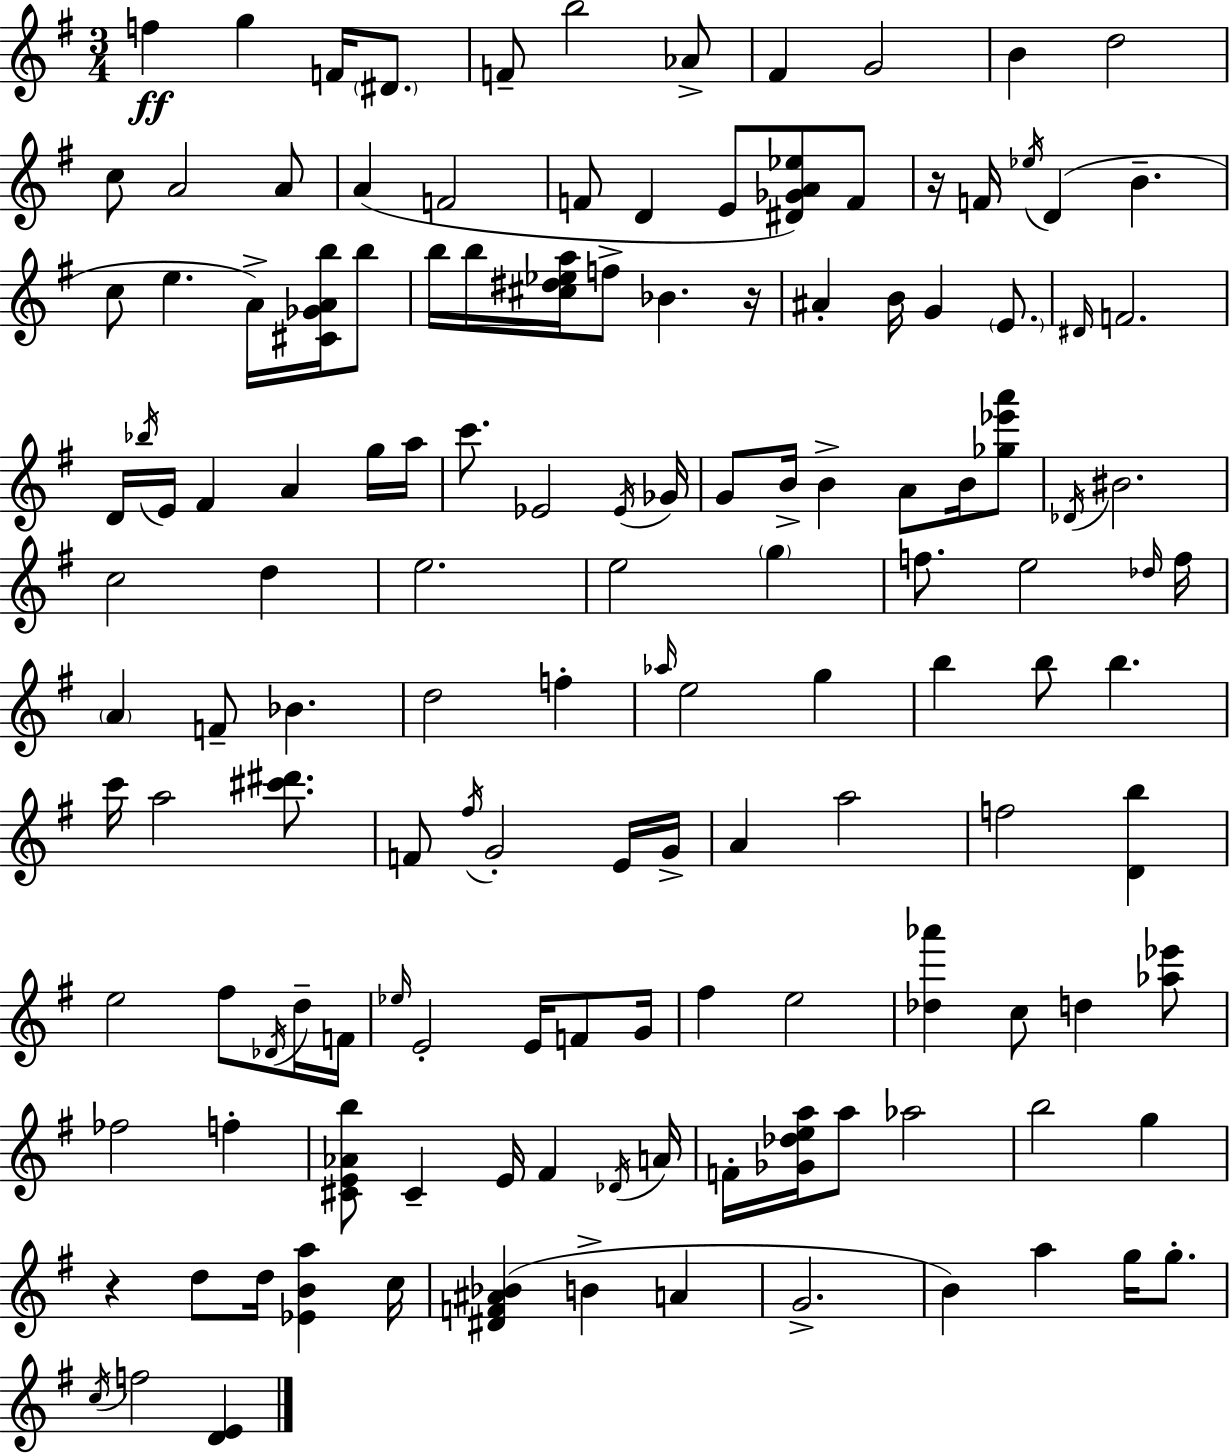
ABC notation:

X:1
T:
M:3/4
L:1/8
K:G
!ff!=f2 g2 =F/2 ^D3/2 | !tenuto!=F b4 !accent!_A | F2 G4 | B2 d4 |
c A4 A | (A2 =F4 | =F D2 E [^D_GA_e]) =F | z/2 =F/2 {/_e/2} (D2 !tenuto!B3 |
c e3 !accent!A/2) [^C_GAb]/2 b | b/2 b/2 [^c^d_ea]/2 !accent!=f _B3 z/2 | .^A2 B/2 G2 E3/2 | {^D/2} =F6 |
D/2 {/_b/2} E/2 F2 A2 g/2 a/2 | c'3/2 _E4 {/_E/2} _G/2 | G !accent!B/2 !accent!B2 A B/2 [_g_e'a'] | {/_D/2} ^B6 |
c4 d2 | e6 | e4 g2 | =f3/2 e4 {_d/2} =f/2 |
A2 !tenuto!=F _B3 | d4 .=f2 | {_a/2} e4 g2 | b2 b b3 |
c'/2 a4 [^c'^d']3/2 | =F {/^f/2} .G4 E/2 !accent!G/2 | A2 a4 | =f4 [Db]2 |
e4 f {/_D/2} !tenuto!=d/2 =F/2 | {_e/2} .=E4 =E/2 =F G/2 | f2 e4 | [_d_a']2 c =d2 [_a_e'] |
_f4 .=f2 | [^CE_Ab] !tenuto!^C2 E/2 F2 {/_D/2} =A/2 | .=F/2 [_G_dea]/2 a _a4 | b4 g2 |
z2 d d/2 [_EBa]2 c/2 | ([^D=F^A_B]2 !accent!=B2 =A2 | !accent!G6 | B2) a2 g/2 .g3/2 |
{/c/2} =f4 [DE]2 |]